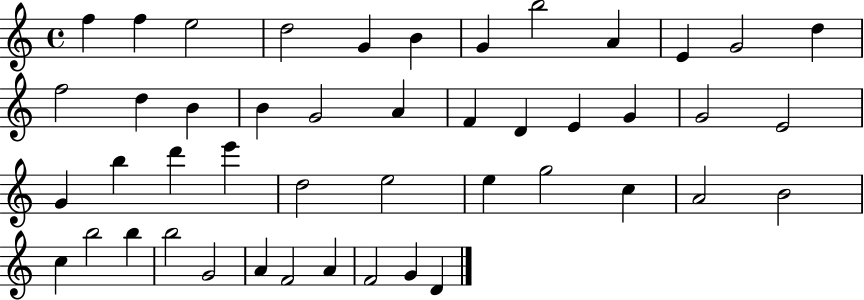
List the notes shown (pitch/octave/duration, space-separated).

F5/q F5/q E5/h D5/h G4/q B4/q G4/q B5/h A4/q E4/q G4/h D5/q F5/h D5/q B4/q B4/q G4/h A4/q F4/q D4/q E4/q G4/q G4/h E4/h G4/q B5/q D6/q E6/q D5/h E5/h E5/q G5/h C5/q A4/h B4/h C5/q B5/h B5/q B5/h G4/h A4/q F4/h A4/q F4/h G4/q D4/q